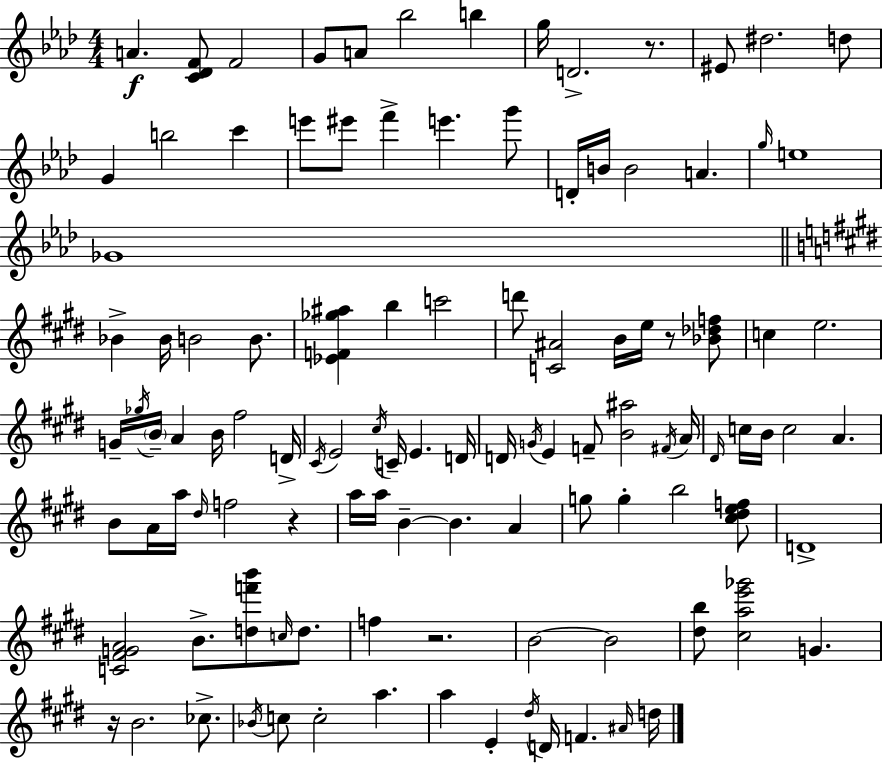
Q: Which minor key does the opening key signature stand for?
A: F minor